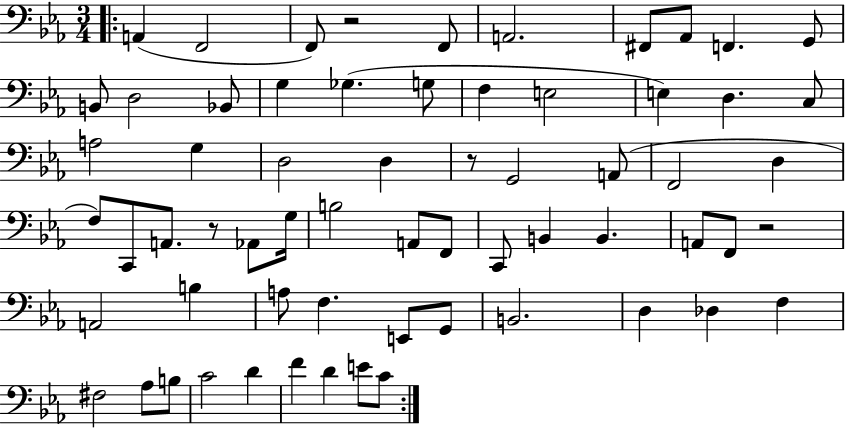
A2/q F2/h F2/e R/h F2/e A2/h. F#2/e Ab2/e F2/q. G2/e B2/e D3/h Bb2/e G3/q Gb3/q. G3/e F3/q E3/h E3/q D3/q. C3/e A3/h G3/q D3/h D3/q R/e G2/h A2/e F2/h D3/q F3/e C2/e A2/e. R/e Ab2/e G3/s B3/h A2/e F2/e C2/e B2/q B2/q. A2/e F2/e R/h A2/h B3/q A3/e F3/q. E2/e G2/e B2/h. D3/q Db3/q F3/q F#3/h Ab3/e B3/e C4/h D4/q F4/q D4/q E4/e C4/e